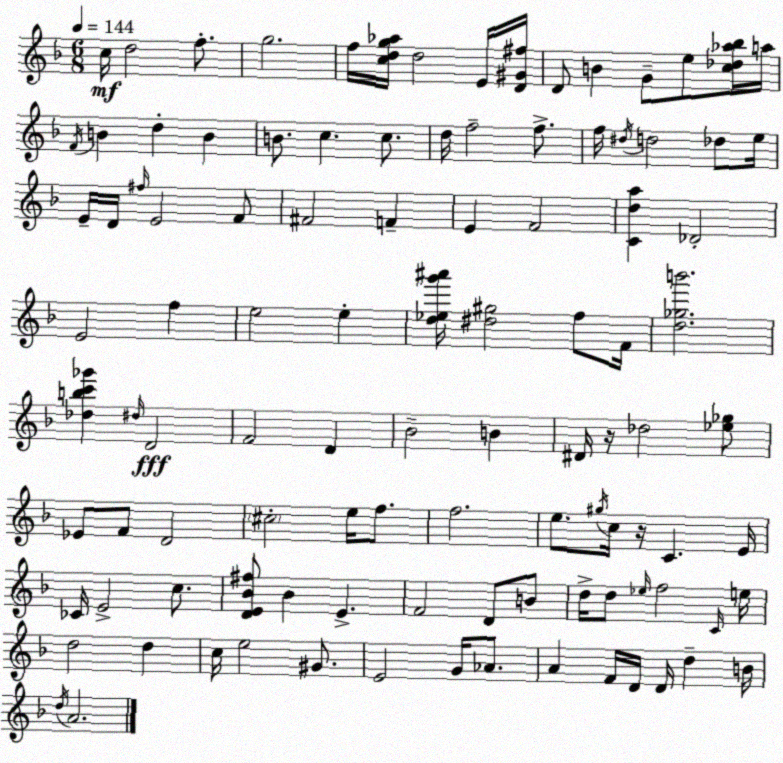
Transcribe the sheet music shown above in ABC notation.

X:1
T:
M:6/8
L:1/8
Q:1/4=144
K:F
!mf!c/2 d4 .f3/2 | g6 | f/2 [cdg_a]/2 d4 E/2 [D^G^f]/2 | D =B2 !tenuto!G e [c_d_a_b]/2 =a/2 |
{/F/2} =B2 .d2 =B2 | =B3/2 c3 c3/2 | d/2 !tenuto!f4 !accent!f3/2 | f/2 {/^d/2} =d4 _d e/2 |
!tenuto!E/2 D/2 {^f/2} E4 =F | ^F4 !tenuto!=F2 | E2 F4 | [Cda]2 ._D4 |
E4 f2 | e4 .e2 | [d_eg'^a']/2 [^d^g]4 f F/2 | [d_g=b']6 |
[_d=bc'_g']2 {^d/2} !fff!=D4 | F4 D2 | !tenuto!B4 =B2 | ^D/2 z/2 _d4 [_e_g] |
_E F D4 | .^c4 e/2 f3/2 | f6 | e3/2 {/^g/2} c/2 z/2 C3 E/2 |
_C/2 !accent!E4 =c3/2 | [DEB^f] B2 !accent!E3 | F4 D =B | !accent!d/2 d {_e/2} f4 {C/2} =e/2 |
d4 d2 | c/2 e4 ^G3/2 | E4 G/2 _A3/2 | A2 F/2 D/2 D/2 !tenuto!d2 =B/2 |
{/d/2} A6 |]